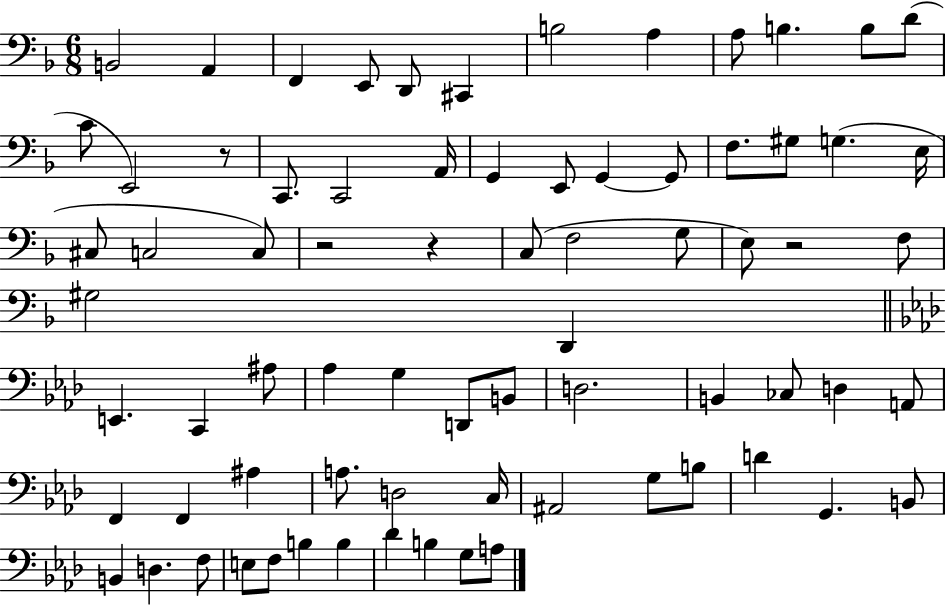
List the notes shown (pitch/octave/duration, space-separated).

B2/h A2/q F2/q E2/e D2/e C#2/q B3/h A3/q A3/e B3/q. B3/e D4/e C4/e E2/h R/e C2/e. C2/h A2/s G2/q E2/e G2/q G2/e F3/e. G#3/e G3/q. E3/s C#3/e C3/h C3/e R/h R/q C3/e F3/h G3/e E3/e R/h F3/e G#3/h D2/q E2/q. C2/q A#3/e Ab3/q G3/q D2/e B2/e D3/h. B2/q Cb3/e D3/q A2/e F2/q F2/q A#3/q A3/e. D3/h C3/s A#2/h G3/e B3/e D4/q G2/q. B2/e B2/q D3/q. F3/e E3/e F3/e B3/q B3/q Db4/q B3/q G3/e A3/e